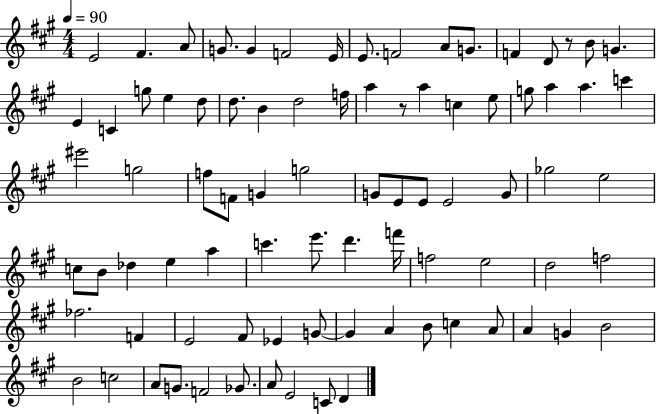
X:1
T:
M:4/4
L:1/8
Q:1/4=90
K:A
E4 F3 A | =G3/2 =G2 =F4 E/2 | E3/2 =F4 A =G3/2 | =F2 D z B =G3 |
E2 =C2 =g e2 d | d3/2 B2 d4 =f/2 | a2 z a2 =c2 e | =g a2 a3 =c'2 |
^e'4 =g4 | =f =F =G2 =g4 | =G E E E4 =G | _g4 e4 |
=c B _d2 e2 a2 | =c'3 e'3/2 d'3 =f'/2 | =f4 e4 | d4 =f4 |
_f6 =F2 | E4 F _E2 =G- | =G2 A2 B =c2 A | A2 =G2 B4 |
B4 =c4 | A =G3/2 =F4 _G3/2 | A E4 =C D2 |]